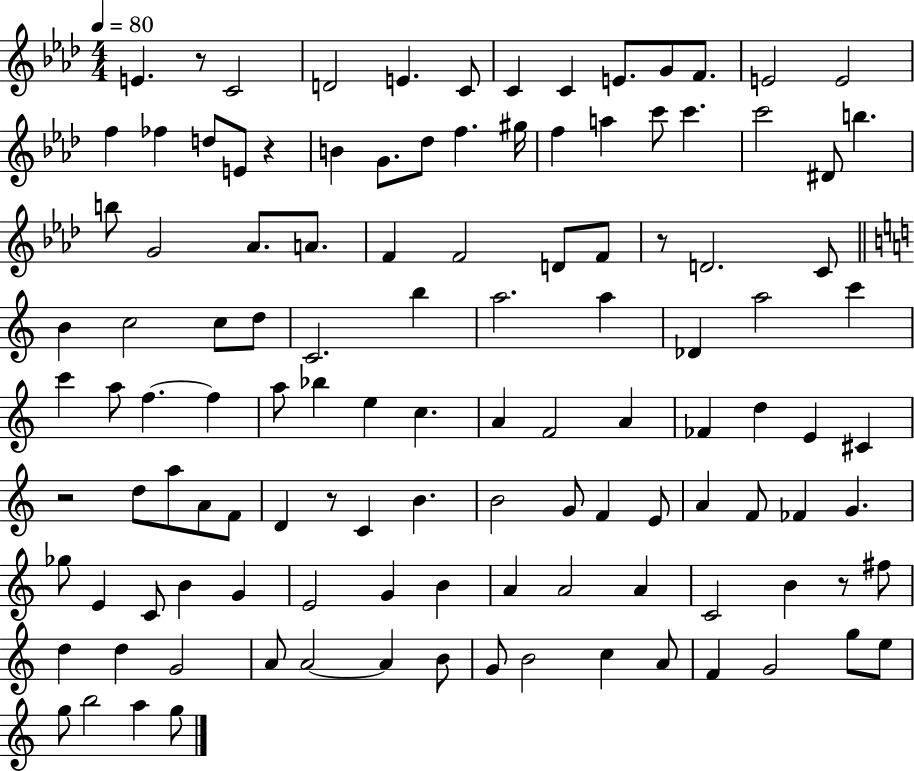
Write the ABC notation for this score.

X:1
T:
M:4/4
L:1/8
Q:1/4=80
K:Ab
=E3 z C4 | =D4 =E3 C | C2 C2 =E3/2 G F3/2 | =E4 =E4 |
f2 _f2 =d =E z2 | =B2 G3/2 d f3 ^g/2 | f2 =a2 c' c'3 | c'4 ^D =b3 |
=b G4 A3/2 =A3/2 | F2 F4 =D F | z =D6 C ||
K:C
B2 c4 c d | C6 b2 | a6 a2 | _D2 a4 c'2 |
c'2 a f3- f2 | a _b2 e2 c3 | A2 F4 A2 | _F2 d2 E2 ^C2 |
z4 d a A F | D2 z C2 B3 | B4 G F2 E | A2 F _F2 G3 |
_g E2 C B2 =G2 | E4 G2 B2 | A2 A4 A2 | C4 B2 z ^f |
d2 d2 G4 | A A4- A2 B | G B4 c2 A | F2 G4 g e |
g b4 a2 g |]